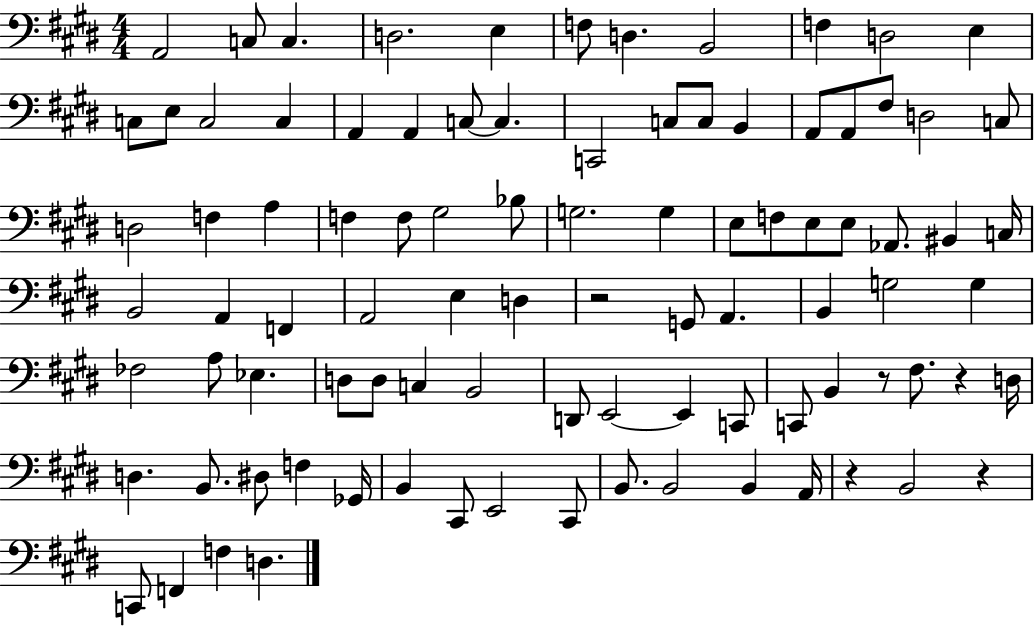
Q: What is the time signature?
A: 4/4